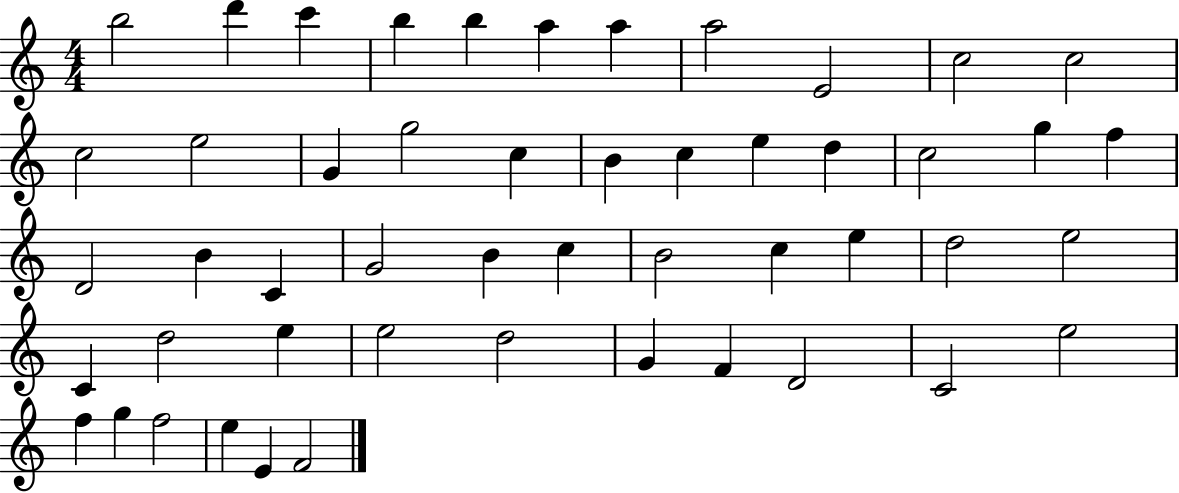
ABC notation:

X:1
T:
M:4/4
L:1/8
K:C
b4 d'2 c'2 | b2 b2 a2 a2 | a4 E4 | c4 c4 |
c4 e4 | G2 g4 c2 | B2 c2 e2 d2 | c4 g2 f2 |
D4 B2 C2 | G4 B2 c2 | B4 c2 e2 | d4 e4 |
C2 d4 e2 | e4 d4 | G2 F2 D4 | C4 e4 |
f2 g2 f4 | e2 E2 F4 |]